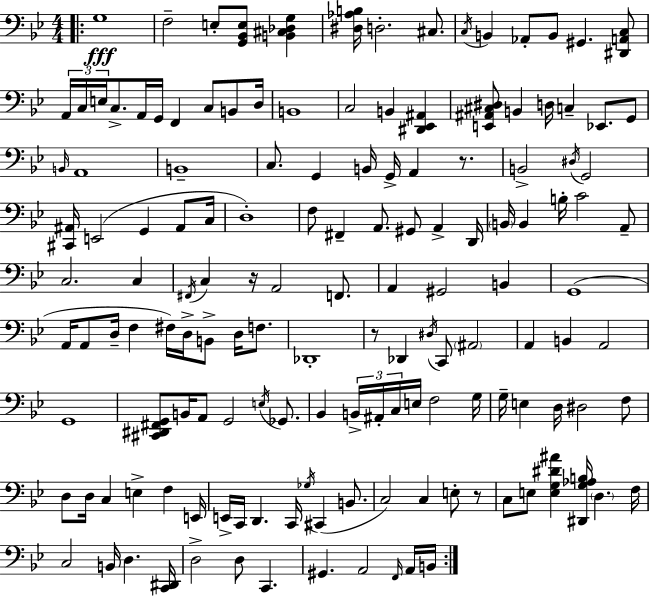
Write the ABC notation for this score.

X:1
T:
M:4/4
L:1/8
K:Bb clef=bass
|: !fff!G,8 | !tenuto!F,4 .=E, [G,,B,,=E,] [=B,,^C,_D,G,]2 | [^D,_A,=B,]/2 .=D,6 ^C,3/2 | {/C,/2} =B,,2 ._A,, =B,, ^G,,3 [^D,,=A,,C,] |
(3A,,/2 C,/2 =E,/2 !accent!C,3/2 A,,/2 G,,/2 F,,2 C, =B,, D,/2 | =B,,8 | C,4 =B,,2 [^D,,E,,^A,,]2 | [=E,,^A,,^C,^D,] =B,,2 =D,/2 !tenuto!=C,2 _E,,3/2 G,, |
{=B,,/2} A,,8 | !tenuto!=B,,8 | C,3/2 G,,2 =B,,/2 !accent!G,,/2 A,,2 z3/2 | !accent!=B,,4 {/^D,/2} G,,4 |
[^C,,^A,,]/2 (=E,,4 G,,2 ^A,, =C,/2 | .D,8) | F, !tenuto!^F,,2 A,,3/2 ^G,, !accent!A,,2 D,,/2 | =B,,/2 =B,,2 .=B,/2 C4 !tenuto!A,, |
C,6 C,2 | {/^F,,/2} C,2 z/2 A,,4 =F,,3/2 | A,,2 ^G,,4 =B,,2 | (G,,8 |
A,,/2 A,, !tenuto!D,/2 F,2 ^F,/2) !accent!D,/2 !accent!=B,, D,/2 =F,3/2 | ._D,,8 | z _D,,2 {/^D,/2} C,, ^A,,4 | A,,2 =B,,2 A,,4 |
G,,8 | [^C,,^D,,^F,,G,,] =B,,/2 A,, G,,4 {/=E,/2} _G,,3/2 | B,,2 (3!accent!=B,,/2 .^A,,/2 C,/2 =E,/2 F,4 G,/2 | !tenuto!G,/2 =E,2 D,/2 ^D,4 F, |
D, D,/2 C,2 !accent!=E,2 F,2 =E,,/2 | !accent!=E,,/2 C,,/2 D,,3 C,,/2 {/_G,/2} (^C,,2 =B,,3/2 | C,4) C,2 .=E, z | C, =E, [=E,G,^D^A]2 [^D,,G,_A,=B,]/2 =D,3 F,/2 |
C,4 =B,,/2 D,3 [C,,^D,,]/2 | !accent!D,4 D, C,,3 | ^G,,3 A,,4 {F,,/2} A,,/2 =B,,/2 :|